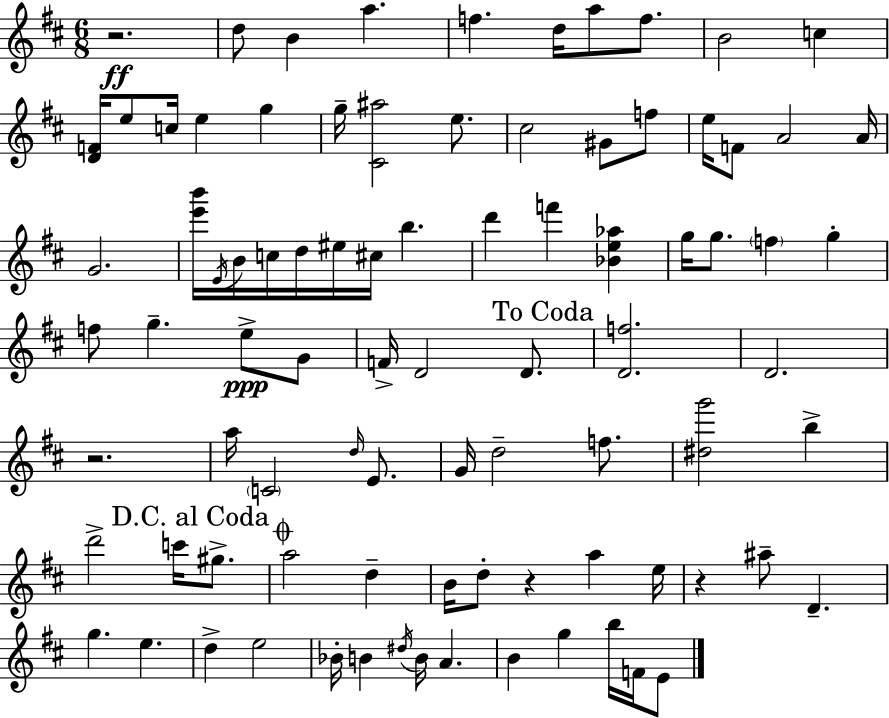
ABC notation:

X:1
T:
M:6/8
L:1/8
K:D
!ff!z6 | d B2 a3 | =f3 d/2 a =f3/2 | B4 =c2 |
[D=F]/2 e =c/2 e2 g2 | !tenuto!g/2 [C^a]4 e3/2 | c4 ^G =f | e/2 =F A4 A/2 |
G6 | [e'b']/2 {/E/2} B/2 =c/2 d/2 ^e/2 ^c/2 b3 | d'2 =f'2 [_Be_a]2 | g/2 g3/2 =f2 .g2 |
=f !tenuto!g3 !ppp!!accent!e G | !accent!=F/2 D4 D3/2 "^To Coda"| [D=f]6 | D6 |
z6 | a/2 =C4 {d/2} E3/2 | G/2 !tenuto!d4 =f3/2 | [^dg']4 !accent!b2 |
!accent!d'4 =c'/2 !accent!^g3/2 "^D.C. al Coda"| !coda!a4 !tenuto!d2 | B/2 .d z2 a2 e/2 | z2 !tenuto!^a !tenuto!D3 |
g3 e3 | !accent!d2 e4 | ._B/2 =B2 {/^d/2} =B/2 A3 | B2 g2 b/2 =F/2 E |]